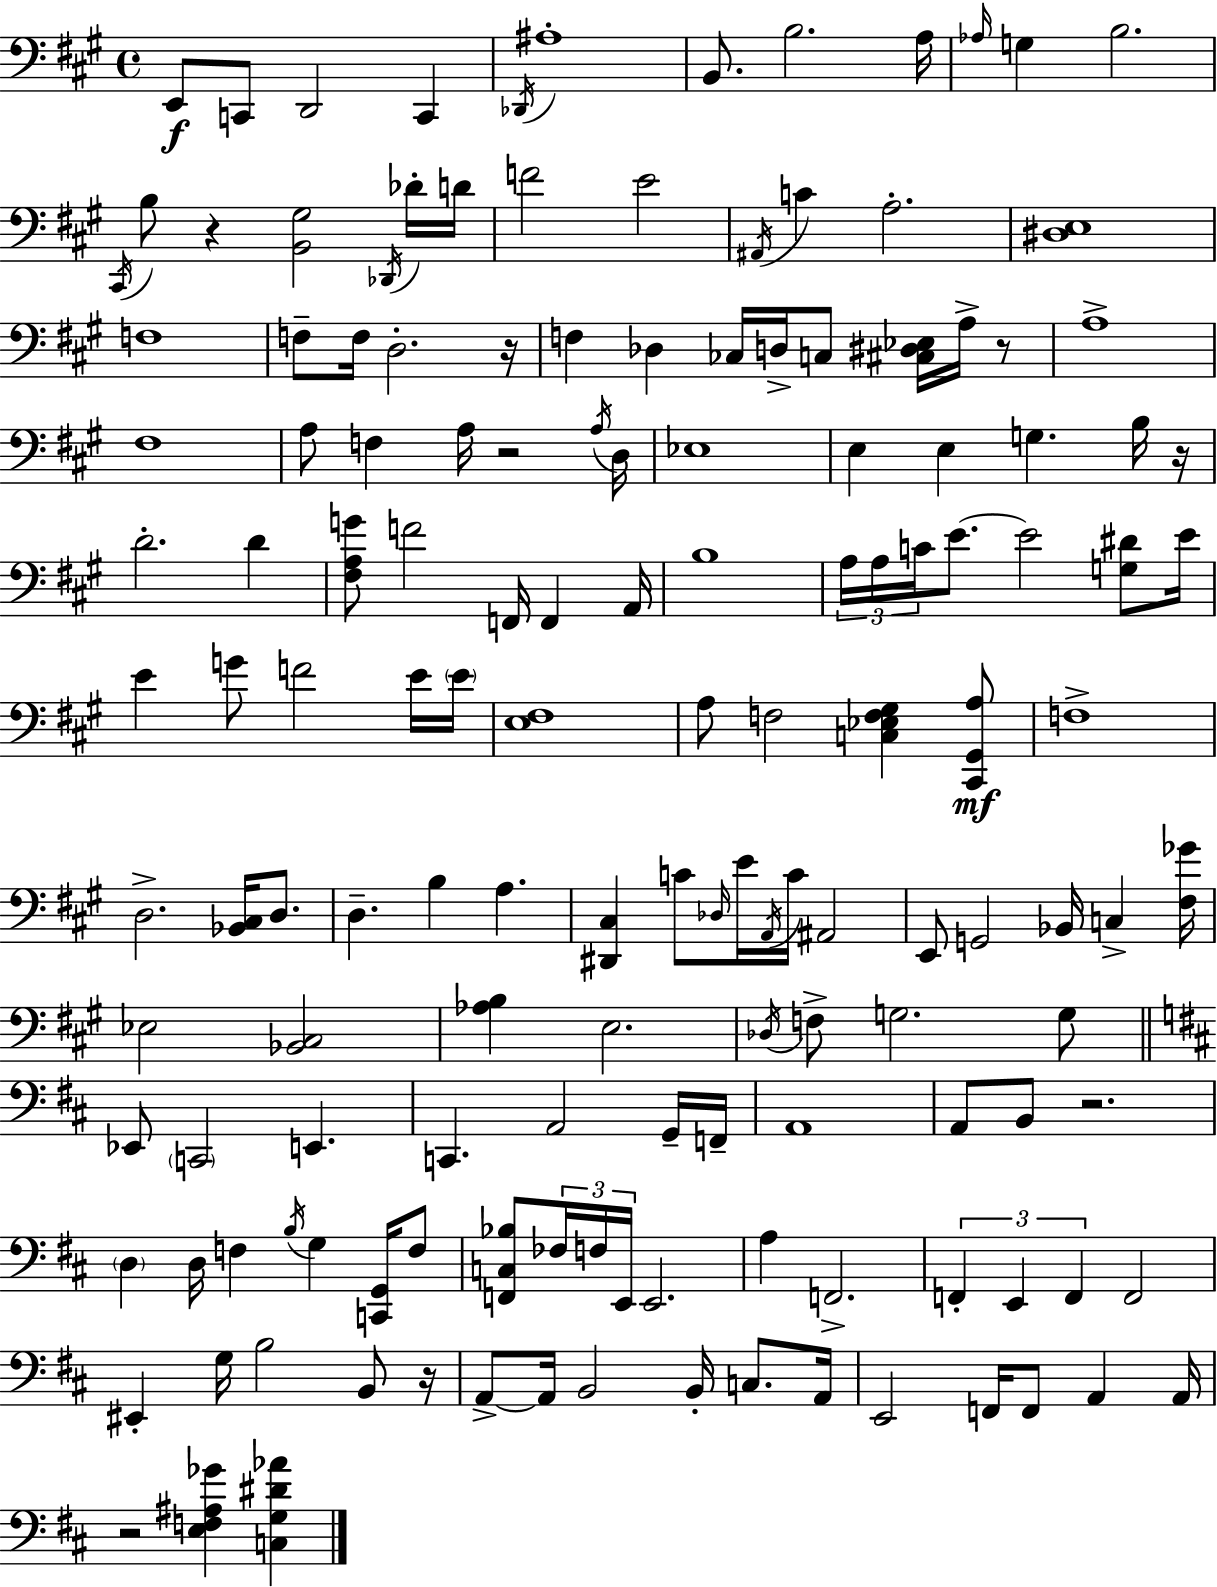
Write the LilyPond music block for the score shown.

{
  \clef bass
  \time 4/4
  \defaultTimeSignature
  \key a \major
  e,8\f c,8 d,2 c,4 | \acciaccatura { des,16 } ais1-. | b,8. b2. a16 | \grace { aes16 } g4 b2. | \break \acciaccatura { cis,16 } b8 r4 <b, gis>2 \acciaccatura { des,16 } des'16-. d'16 | f'2 e'2 | \acciaccatura { ais,16 } c'4 a2.-. | <dis e>1 | \break f1 | f8-- f16 d2.-. r16 | f4 des4 ces16 d16-> c8 <cis dis ees>16 a16-> r8 | a1-> | \break fis1 | a8 f4 a16 r2 \acciaccatura { a16 } d16 | ees1 | e4 e4 g4. b16 r16 | \break d'2.-. d'4 | <fis a g'>8 f'2 f,16 f,4 a,16 | b1 | \tuplet 3/2 { a16 a16 c'16 } e'8.~ e'2 <g dis'>8 e'16 | \break e'4 g'8 f'2 e'16 \parenthesize e'16 | <e fis>1 | a8 f2 <c ees f gis>4 <cis, gis, a>8\mf | f1-> | \break d2.-> <bes, cis>16 d8. | d4.-- b4 a4. | <dis, cis>4 c'8 \grace { des16 } e'16 \acciaccatura { a,16 } c'16 ais,2 | e,8 g,2 bes,16 c4-> <fis ges'>16 | \break ees2 <bes, cis>2 | <aes b>4 e2. | \acciaccatura { des16 } f8-> g2. g8 | \bar "||" \break \key d \major ees,8 \parenthesize c,2 e,4. | c,4. a,2 g,16-- f,16-- | a,1 | a,8 b,8 r2. | \break \parenthesize d4 d16 f4 \acciaccatura { b16 } g4 <c, g,>16 f8 | <f, c bes>8 \tuplet 3/2 { fes16 f16 e,16 } e,2. | a4 f,2.-> | \tuplet 3/2 { f,4-. e,4 f,4 } f,2 | \break eis,4-. g16 b2 b,8 r16 | a,8->~ a,16 b,2 b,16-. c8. a,16 | e,2 f,16 f,8 a,4 a,16 | r2 <e f ais ges'>4 <c g dis' aes'>4 | \break \bar "|."
}